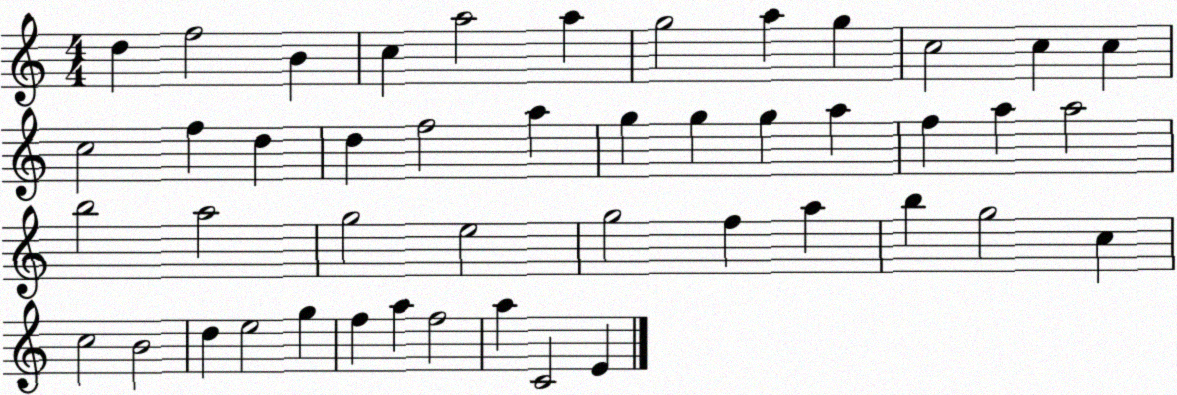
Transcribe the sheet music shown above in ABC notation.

X:1
T:
M:4/4
L:1/8
K:C
d2 f4 B2 | c2 a4 a2 | g4 a2 g2 | c4 c2 c2 |
c4 f2 d2 | d2 f4 a2 | g2 g2 g2 a2 | f2 a2 a4 |
b4 a4 | g4 e4 | g4 f2 a2 | b2 g4 c2 |
c4 B4 | d2 e4 g2 | f2 a2 f4 | a2 C4 E2 |]